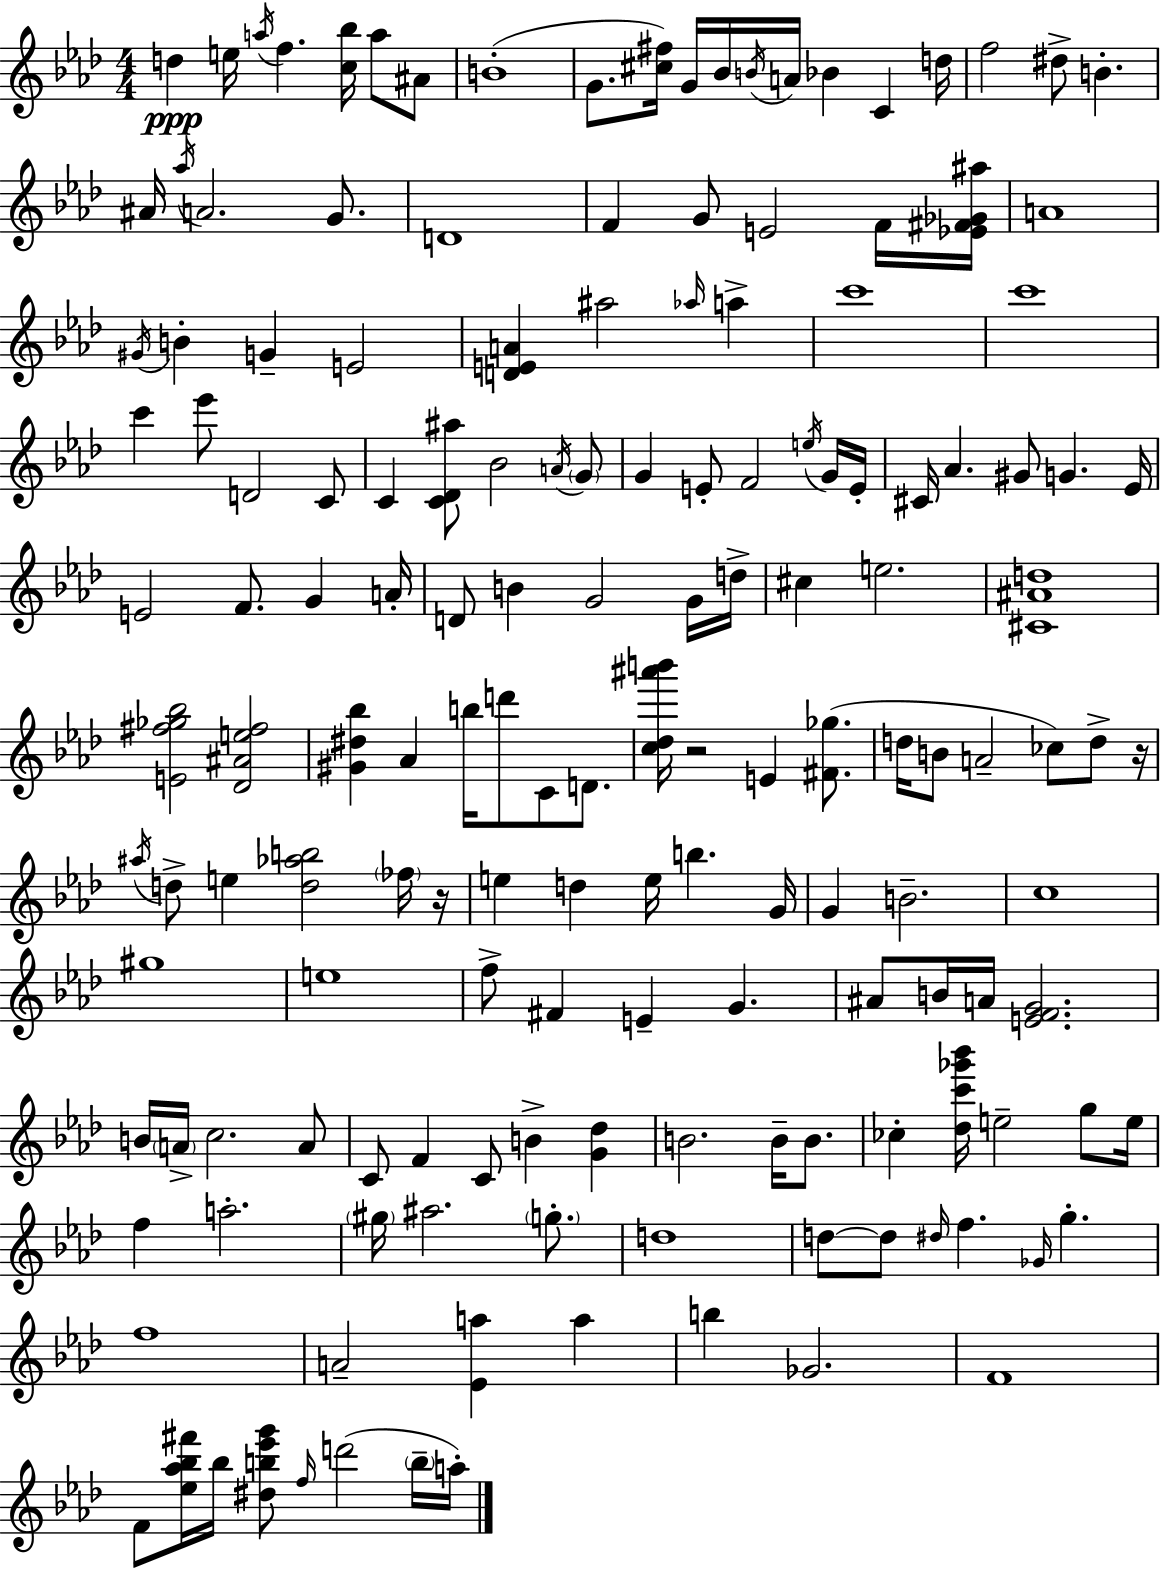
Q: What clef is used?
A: treble